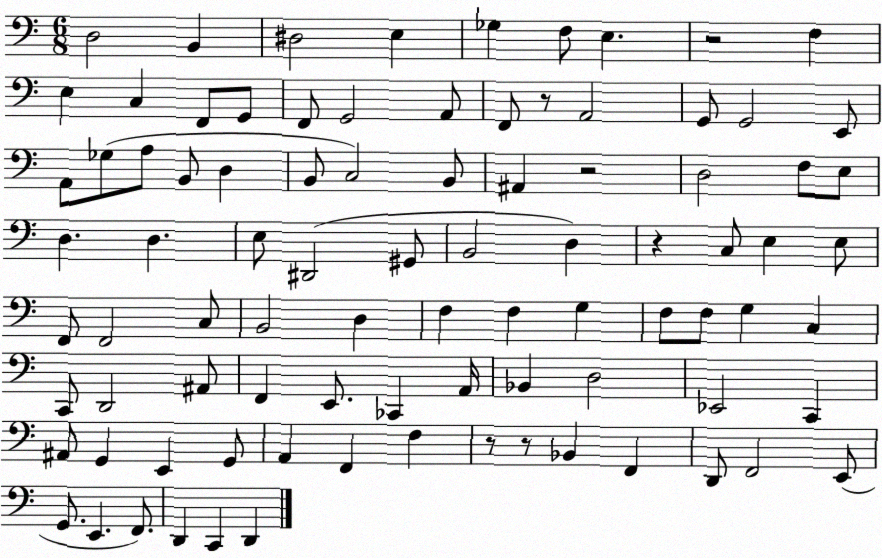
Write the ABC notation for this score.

X:1
T:
M:6/8
L:1/8
K:C clef=bass
D,4 B,,2 | ^D,4 E,2 | _G,2 F, E,3 | z4 F,2 |
E,2 C,2 F,, G,, | F,, G,,4 A,, | F,, z A,,4 | G,, G,,4 E,, |
A,, (_G, A, B,, D,2 | B,, C,4) B,, | ^A,,2 z4 | D,4 F, E, |
D,3 D,3 | E, (^D,,4 ^G,, | B,,4 D,2) | z2 C, E,2 E, |
F,, F,,4 C, | B,,4 D,2 | F,2 F,2 G,2 | F, F, G,2 C,2 |
C,, D,,4 ^A,, | F,,2 E,,3/2 _C,,2 A,,/2 | _B,,2 D,4 | _E,,4 C,,2 |
^A,, G,,2 E,,2 G,, | A,,2 F,,2 F,2 | z z _B,,2 F,,2 | D,, F,,4 (E,, |
G,,3/2 E,,3 F,,3/2) | D,,2 C,,2 D,,2 |]